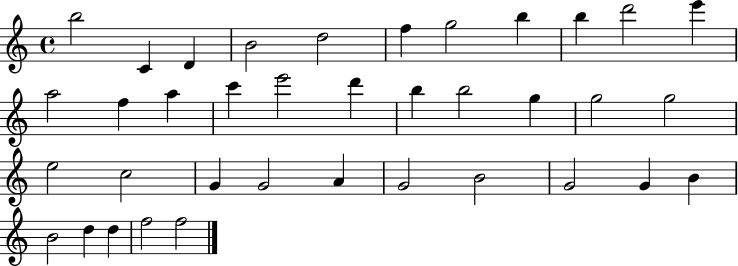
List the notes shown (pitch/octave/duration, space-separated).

B5/h C4/q D4/q B4/h D5/h F5/q G5/h B5/q B5/q D6/h E6/q A5/h F5/q A5/q C6/q E6/h D6/q B5/q B5/h G5/q G5/h G5/h E5/h C5/h G4/q G4/h A4/q G4/h B4/h G4/h G4/q B4/q B4/h D5/q D5/q F5/h F5/h